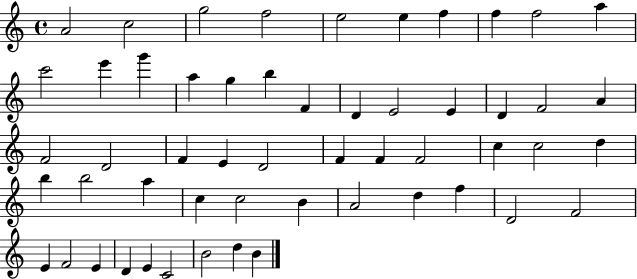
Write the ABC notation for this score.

X:1
T:
M:C
L:1/8
K:C
A4 c4 | g4 f4 | e4 e2 f2 | f2 f4 a2 |
c'4 e'2 g'2 | a2 g2 b2 F2 | D2 E4 E2 | D2 F4 A2 |
F4 D4 | F2 E2 D4 | F2 F2 F4 | c2 c4 d2 |
b2 b4 a2 | c2 c4 B2 | A4 d2 f2 | D4 F4 |
E2 F4 E2 | D2 E2 C4 | B4 d2 B2 |]